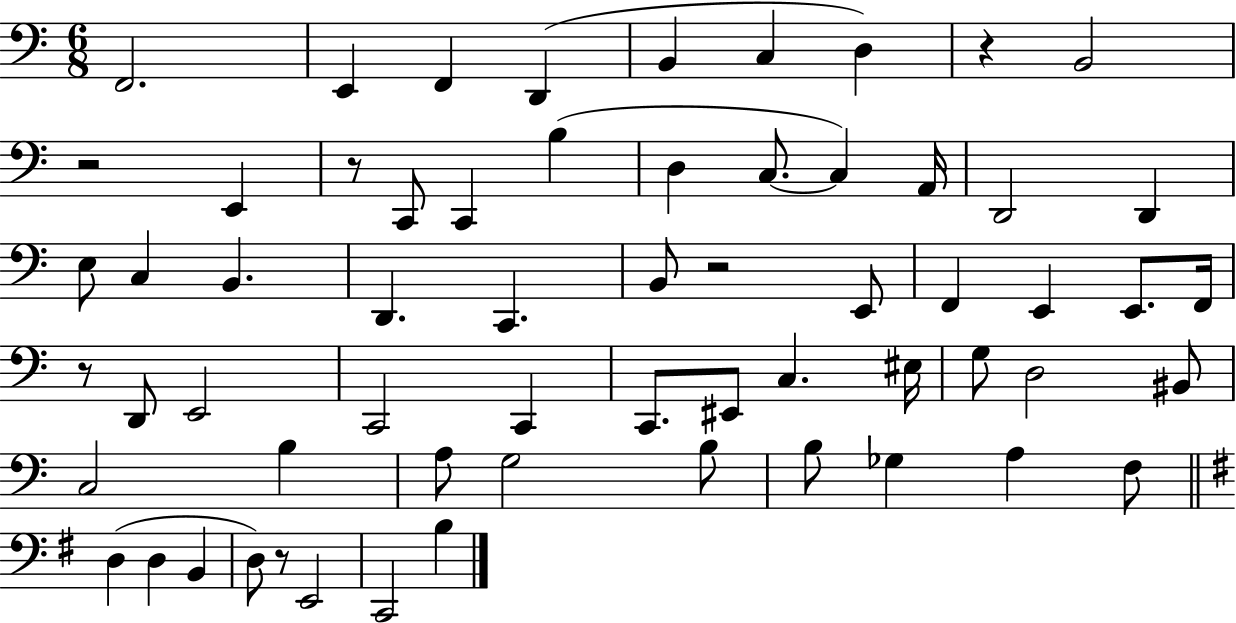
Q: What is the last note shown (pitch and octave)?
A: B3